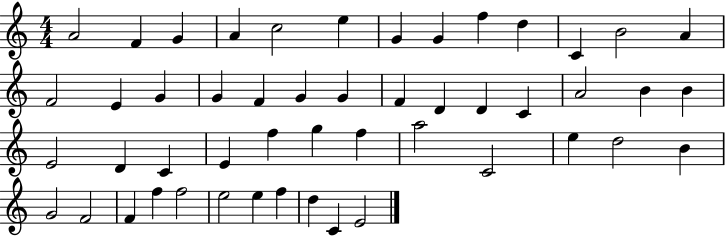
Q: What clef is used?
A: treble